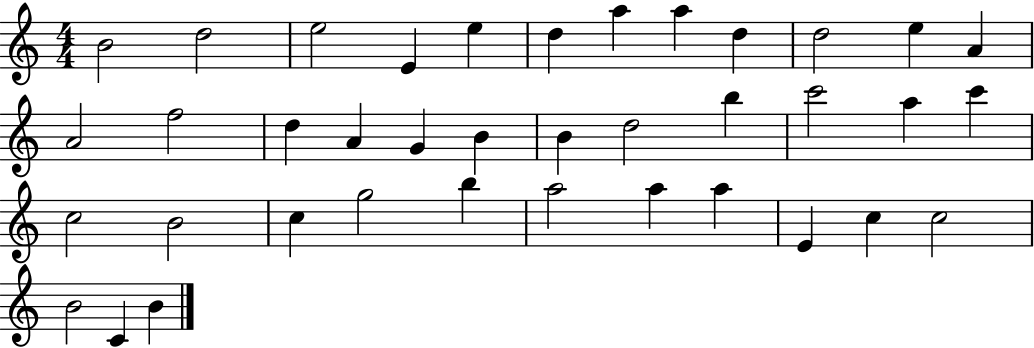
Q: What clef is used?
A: treble